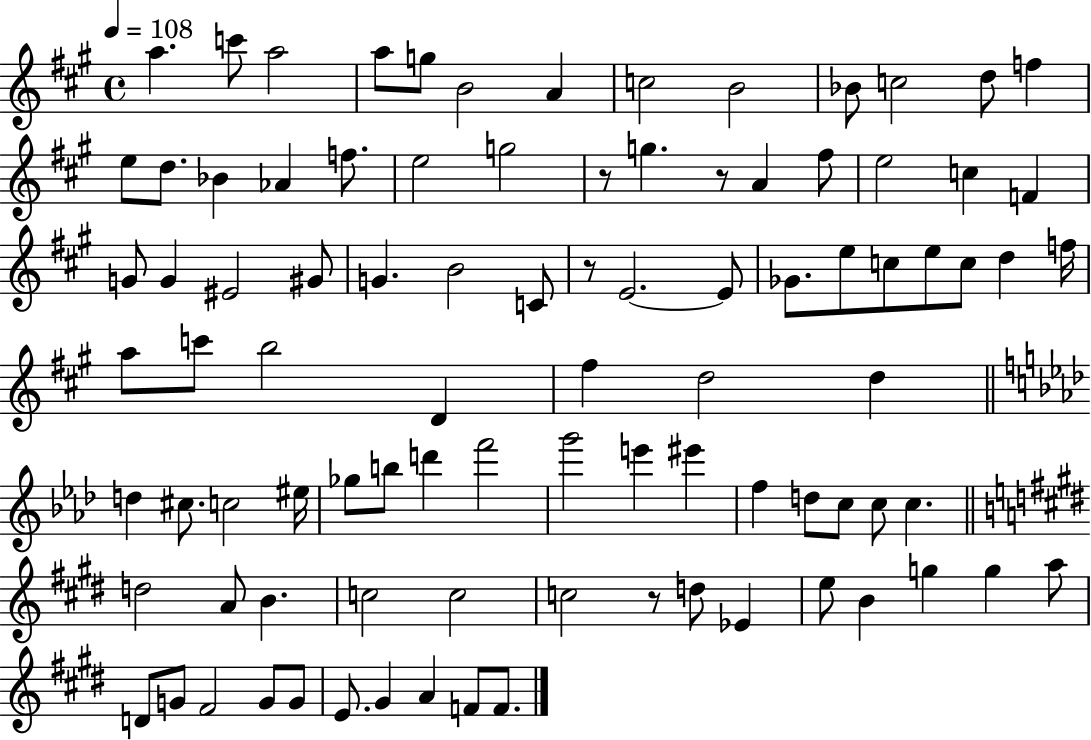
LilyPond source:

{
  \clef treble
  \time 4/4
  \defaultTimeSignature
  \key a \major
  \tempo 4 = 108
  a''4. c'''8 a''2 | a''8 g''8 b'2 a'4 | c''2 b'2 | bes'8 c''2 d''8 f''4 | \break e''8 d''8. bes'4 aes'4 f''8. | e''2 g''2 | r8 g''4. r8 a'4 fis''8 | e''2 c''4 f'4 | \break g'8 g'4 eis'2 gis'8 | g'4. b'2 c'8 | r8 e'2.~ e'8 | ges'8. e''8 c''8 e''8 c''8 d''4 f''16 | \break a''8 c'''8 b''2 d'4 | fis''4 d''2 d''4 | \bar "||" \break \key f \minor d''4 cis''8. c''2 eis''16 | ges''8 b''8 d'''4 f'''2 | g'''2 e'''4 eis'''4 | f''4 d''8 c''8 c''8 c''4. | \break \bar "||" \break \key e \major d''2 a'8 b'4. | c''2 c''2 | c''2 r8 d''8 ees'4 | e''8 b'4 g''4 g''4 a''8 | \break d'8 g'8 fis'2 g'8 g'8 | e'8. gis'4 a'4 f'8 f'8. | \bar "|."
}